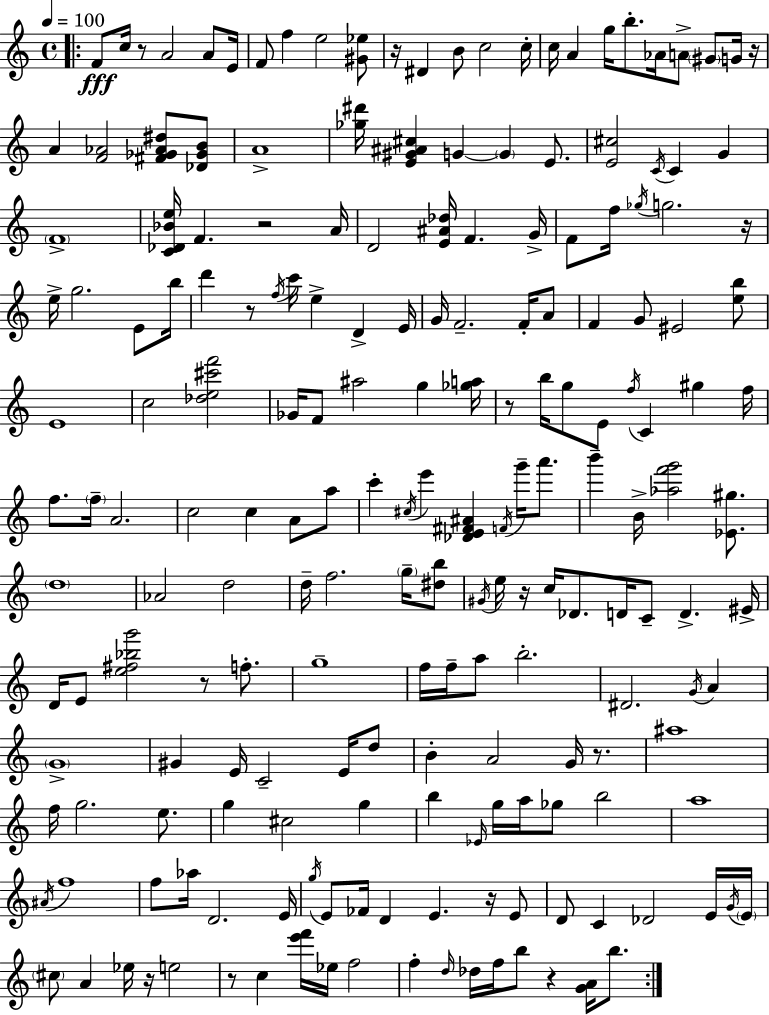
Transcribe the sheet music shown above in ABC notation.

X:1
T:
M:C
L:1/8
Q:1/4=100
K:C
|: !fff!F c/2 z A4 A E/2 | F f2 e4 [^G_e] | z/2 ^D2 B c4 .c/2 | c/2 A2 g/2 .b3/2 _A/2 !accent!=A ^G =G/2 z/2 |
A2 [F_A]4 [^F_G_A^d] [_D_GB] | !accent!A8 | [_g^d']/2 [E^G^A^c]2 =G2- =G2 E3/2 | [E^c]4 {/=C/2} =C2 G2 |
!accent!F8 | [C_D_Be]/2 F3 z4 A/2 | D4 [E^A_d]/2 F3 !accent!G/2 | F f/2 {/_g/2} =g6 z/2 |
!accent!e/2 g6 E b/2 | d'2 z {/f/2} c'/2 !accent!e2 !accent!D2 E/2 | G/2 !tenuto!F6 .F/2 A | F2 G ^E4 [=eb] |
E8 | c4 [_de^c'f']4 | _G/2 F ^a4 =g2 [_g=a]/2 | z b/2 g E {/f/2} C2 ^g2 f/2 |
f3/2 !tenuto!f/2 A6 | c4 c2 A a | .c'2 {/^c/2} e'2 [_DE^F^A]2 {/=F/2} !tenuto!g'/2 =a'3/2 | !tenuto!b'2 !accent!B/2 [_af'g']4 [_E^g]3/2 |
d8 | _A4 d4 | !tenuto!d/2 f6 !tenuto!g/2 [^db] | {/^G/2} e/2 z/2 c/2 _D3/2 =D/2 !tenuto!C !accent!=D3 !accent!^E/2 |
D/2 E [e^f_bg']4 z .=f3/2 | !tenuto!g8 | f/2 !tenuto!f/2 a .b6 | ^D6 {/G/2} A2 |
!accent!G8 | ^G2 E/2 !tenuto!C4 E/2 d | .B2 A4 G/2 z3/2 | ^a8 |
f/2 g6 e3/2 | g2 ^c4 g2 | b2 {_E/2} g/2 a/2 _g b4 | a8 |
{/^A/2} f8 | f _a/2 D6 E/2 | {/g/2} E _F/2 D2 E3 z/2 E | D C2 _D4 E/2 {/G/2} E/2 |
^c A2 _e/2 z/2 =e4 | z c2 [e'f']/2 _e/2 f4 | .f2 {d/2} _d/2 f/2 b z2 [GA]/2 b3/2 :|